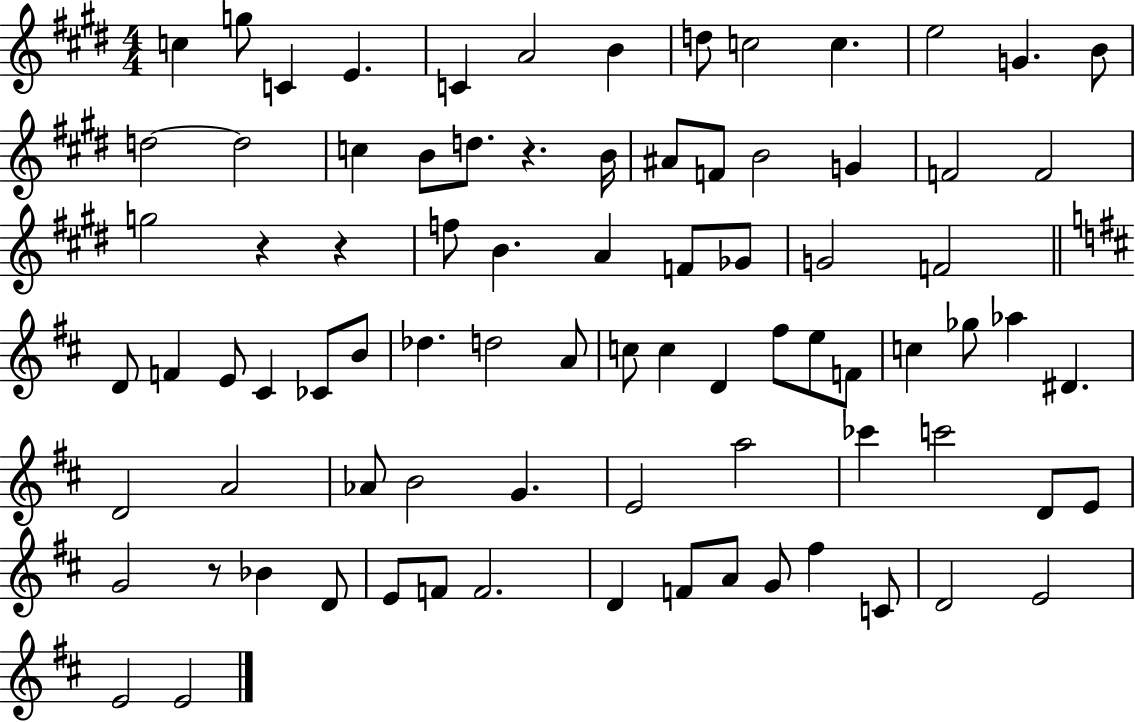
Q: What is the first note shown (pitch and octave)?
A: C5